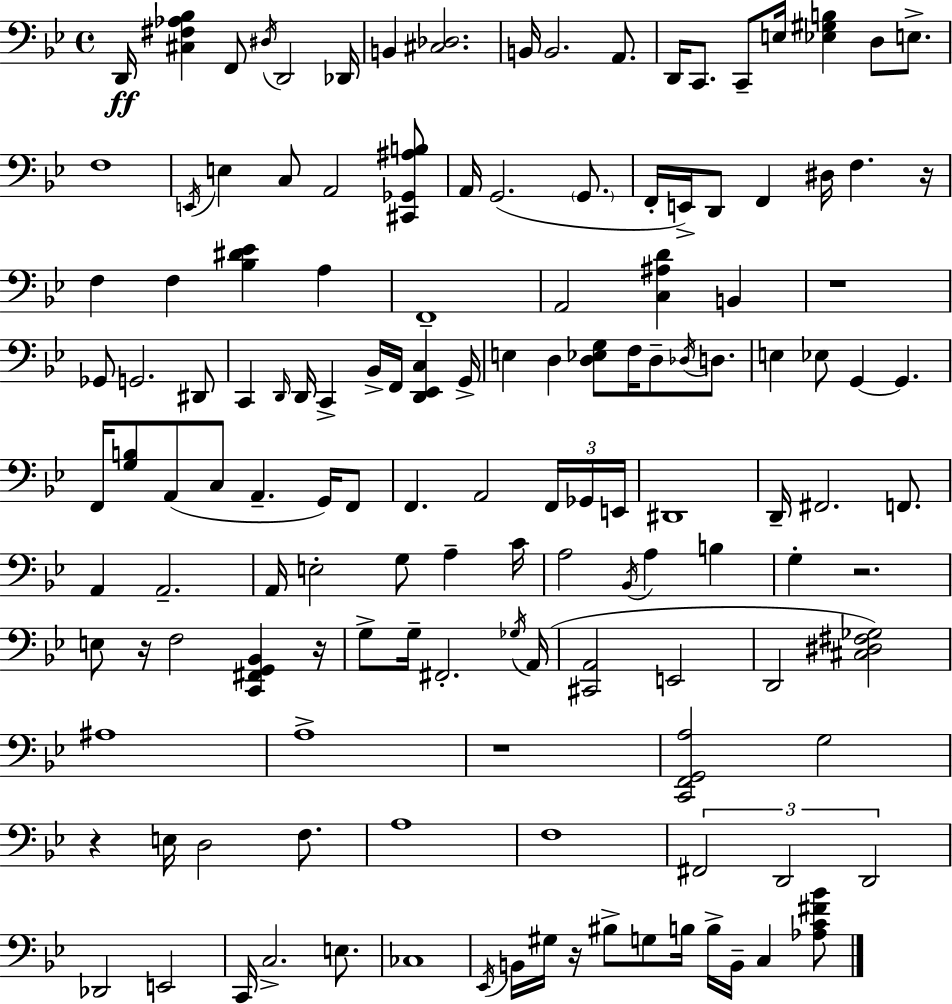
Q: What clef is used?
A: bass